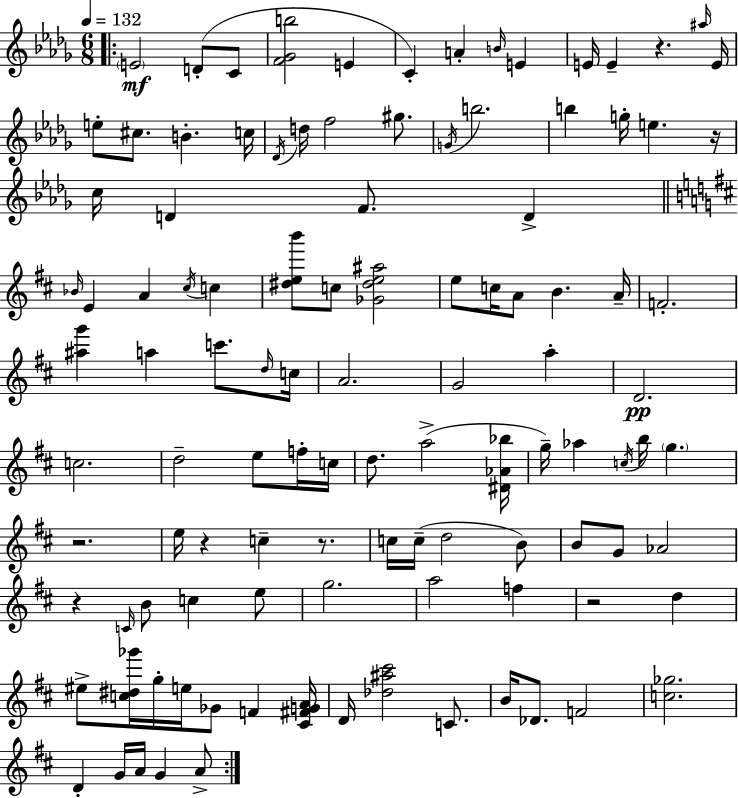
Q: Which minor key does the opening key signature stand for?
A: Bb minor